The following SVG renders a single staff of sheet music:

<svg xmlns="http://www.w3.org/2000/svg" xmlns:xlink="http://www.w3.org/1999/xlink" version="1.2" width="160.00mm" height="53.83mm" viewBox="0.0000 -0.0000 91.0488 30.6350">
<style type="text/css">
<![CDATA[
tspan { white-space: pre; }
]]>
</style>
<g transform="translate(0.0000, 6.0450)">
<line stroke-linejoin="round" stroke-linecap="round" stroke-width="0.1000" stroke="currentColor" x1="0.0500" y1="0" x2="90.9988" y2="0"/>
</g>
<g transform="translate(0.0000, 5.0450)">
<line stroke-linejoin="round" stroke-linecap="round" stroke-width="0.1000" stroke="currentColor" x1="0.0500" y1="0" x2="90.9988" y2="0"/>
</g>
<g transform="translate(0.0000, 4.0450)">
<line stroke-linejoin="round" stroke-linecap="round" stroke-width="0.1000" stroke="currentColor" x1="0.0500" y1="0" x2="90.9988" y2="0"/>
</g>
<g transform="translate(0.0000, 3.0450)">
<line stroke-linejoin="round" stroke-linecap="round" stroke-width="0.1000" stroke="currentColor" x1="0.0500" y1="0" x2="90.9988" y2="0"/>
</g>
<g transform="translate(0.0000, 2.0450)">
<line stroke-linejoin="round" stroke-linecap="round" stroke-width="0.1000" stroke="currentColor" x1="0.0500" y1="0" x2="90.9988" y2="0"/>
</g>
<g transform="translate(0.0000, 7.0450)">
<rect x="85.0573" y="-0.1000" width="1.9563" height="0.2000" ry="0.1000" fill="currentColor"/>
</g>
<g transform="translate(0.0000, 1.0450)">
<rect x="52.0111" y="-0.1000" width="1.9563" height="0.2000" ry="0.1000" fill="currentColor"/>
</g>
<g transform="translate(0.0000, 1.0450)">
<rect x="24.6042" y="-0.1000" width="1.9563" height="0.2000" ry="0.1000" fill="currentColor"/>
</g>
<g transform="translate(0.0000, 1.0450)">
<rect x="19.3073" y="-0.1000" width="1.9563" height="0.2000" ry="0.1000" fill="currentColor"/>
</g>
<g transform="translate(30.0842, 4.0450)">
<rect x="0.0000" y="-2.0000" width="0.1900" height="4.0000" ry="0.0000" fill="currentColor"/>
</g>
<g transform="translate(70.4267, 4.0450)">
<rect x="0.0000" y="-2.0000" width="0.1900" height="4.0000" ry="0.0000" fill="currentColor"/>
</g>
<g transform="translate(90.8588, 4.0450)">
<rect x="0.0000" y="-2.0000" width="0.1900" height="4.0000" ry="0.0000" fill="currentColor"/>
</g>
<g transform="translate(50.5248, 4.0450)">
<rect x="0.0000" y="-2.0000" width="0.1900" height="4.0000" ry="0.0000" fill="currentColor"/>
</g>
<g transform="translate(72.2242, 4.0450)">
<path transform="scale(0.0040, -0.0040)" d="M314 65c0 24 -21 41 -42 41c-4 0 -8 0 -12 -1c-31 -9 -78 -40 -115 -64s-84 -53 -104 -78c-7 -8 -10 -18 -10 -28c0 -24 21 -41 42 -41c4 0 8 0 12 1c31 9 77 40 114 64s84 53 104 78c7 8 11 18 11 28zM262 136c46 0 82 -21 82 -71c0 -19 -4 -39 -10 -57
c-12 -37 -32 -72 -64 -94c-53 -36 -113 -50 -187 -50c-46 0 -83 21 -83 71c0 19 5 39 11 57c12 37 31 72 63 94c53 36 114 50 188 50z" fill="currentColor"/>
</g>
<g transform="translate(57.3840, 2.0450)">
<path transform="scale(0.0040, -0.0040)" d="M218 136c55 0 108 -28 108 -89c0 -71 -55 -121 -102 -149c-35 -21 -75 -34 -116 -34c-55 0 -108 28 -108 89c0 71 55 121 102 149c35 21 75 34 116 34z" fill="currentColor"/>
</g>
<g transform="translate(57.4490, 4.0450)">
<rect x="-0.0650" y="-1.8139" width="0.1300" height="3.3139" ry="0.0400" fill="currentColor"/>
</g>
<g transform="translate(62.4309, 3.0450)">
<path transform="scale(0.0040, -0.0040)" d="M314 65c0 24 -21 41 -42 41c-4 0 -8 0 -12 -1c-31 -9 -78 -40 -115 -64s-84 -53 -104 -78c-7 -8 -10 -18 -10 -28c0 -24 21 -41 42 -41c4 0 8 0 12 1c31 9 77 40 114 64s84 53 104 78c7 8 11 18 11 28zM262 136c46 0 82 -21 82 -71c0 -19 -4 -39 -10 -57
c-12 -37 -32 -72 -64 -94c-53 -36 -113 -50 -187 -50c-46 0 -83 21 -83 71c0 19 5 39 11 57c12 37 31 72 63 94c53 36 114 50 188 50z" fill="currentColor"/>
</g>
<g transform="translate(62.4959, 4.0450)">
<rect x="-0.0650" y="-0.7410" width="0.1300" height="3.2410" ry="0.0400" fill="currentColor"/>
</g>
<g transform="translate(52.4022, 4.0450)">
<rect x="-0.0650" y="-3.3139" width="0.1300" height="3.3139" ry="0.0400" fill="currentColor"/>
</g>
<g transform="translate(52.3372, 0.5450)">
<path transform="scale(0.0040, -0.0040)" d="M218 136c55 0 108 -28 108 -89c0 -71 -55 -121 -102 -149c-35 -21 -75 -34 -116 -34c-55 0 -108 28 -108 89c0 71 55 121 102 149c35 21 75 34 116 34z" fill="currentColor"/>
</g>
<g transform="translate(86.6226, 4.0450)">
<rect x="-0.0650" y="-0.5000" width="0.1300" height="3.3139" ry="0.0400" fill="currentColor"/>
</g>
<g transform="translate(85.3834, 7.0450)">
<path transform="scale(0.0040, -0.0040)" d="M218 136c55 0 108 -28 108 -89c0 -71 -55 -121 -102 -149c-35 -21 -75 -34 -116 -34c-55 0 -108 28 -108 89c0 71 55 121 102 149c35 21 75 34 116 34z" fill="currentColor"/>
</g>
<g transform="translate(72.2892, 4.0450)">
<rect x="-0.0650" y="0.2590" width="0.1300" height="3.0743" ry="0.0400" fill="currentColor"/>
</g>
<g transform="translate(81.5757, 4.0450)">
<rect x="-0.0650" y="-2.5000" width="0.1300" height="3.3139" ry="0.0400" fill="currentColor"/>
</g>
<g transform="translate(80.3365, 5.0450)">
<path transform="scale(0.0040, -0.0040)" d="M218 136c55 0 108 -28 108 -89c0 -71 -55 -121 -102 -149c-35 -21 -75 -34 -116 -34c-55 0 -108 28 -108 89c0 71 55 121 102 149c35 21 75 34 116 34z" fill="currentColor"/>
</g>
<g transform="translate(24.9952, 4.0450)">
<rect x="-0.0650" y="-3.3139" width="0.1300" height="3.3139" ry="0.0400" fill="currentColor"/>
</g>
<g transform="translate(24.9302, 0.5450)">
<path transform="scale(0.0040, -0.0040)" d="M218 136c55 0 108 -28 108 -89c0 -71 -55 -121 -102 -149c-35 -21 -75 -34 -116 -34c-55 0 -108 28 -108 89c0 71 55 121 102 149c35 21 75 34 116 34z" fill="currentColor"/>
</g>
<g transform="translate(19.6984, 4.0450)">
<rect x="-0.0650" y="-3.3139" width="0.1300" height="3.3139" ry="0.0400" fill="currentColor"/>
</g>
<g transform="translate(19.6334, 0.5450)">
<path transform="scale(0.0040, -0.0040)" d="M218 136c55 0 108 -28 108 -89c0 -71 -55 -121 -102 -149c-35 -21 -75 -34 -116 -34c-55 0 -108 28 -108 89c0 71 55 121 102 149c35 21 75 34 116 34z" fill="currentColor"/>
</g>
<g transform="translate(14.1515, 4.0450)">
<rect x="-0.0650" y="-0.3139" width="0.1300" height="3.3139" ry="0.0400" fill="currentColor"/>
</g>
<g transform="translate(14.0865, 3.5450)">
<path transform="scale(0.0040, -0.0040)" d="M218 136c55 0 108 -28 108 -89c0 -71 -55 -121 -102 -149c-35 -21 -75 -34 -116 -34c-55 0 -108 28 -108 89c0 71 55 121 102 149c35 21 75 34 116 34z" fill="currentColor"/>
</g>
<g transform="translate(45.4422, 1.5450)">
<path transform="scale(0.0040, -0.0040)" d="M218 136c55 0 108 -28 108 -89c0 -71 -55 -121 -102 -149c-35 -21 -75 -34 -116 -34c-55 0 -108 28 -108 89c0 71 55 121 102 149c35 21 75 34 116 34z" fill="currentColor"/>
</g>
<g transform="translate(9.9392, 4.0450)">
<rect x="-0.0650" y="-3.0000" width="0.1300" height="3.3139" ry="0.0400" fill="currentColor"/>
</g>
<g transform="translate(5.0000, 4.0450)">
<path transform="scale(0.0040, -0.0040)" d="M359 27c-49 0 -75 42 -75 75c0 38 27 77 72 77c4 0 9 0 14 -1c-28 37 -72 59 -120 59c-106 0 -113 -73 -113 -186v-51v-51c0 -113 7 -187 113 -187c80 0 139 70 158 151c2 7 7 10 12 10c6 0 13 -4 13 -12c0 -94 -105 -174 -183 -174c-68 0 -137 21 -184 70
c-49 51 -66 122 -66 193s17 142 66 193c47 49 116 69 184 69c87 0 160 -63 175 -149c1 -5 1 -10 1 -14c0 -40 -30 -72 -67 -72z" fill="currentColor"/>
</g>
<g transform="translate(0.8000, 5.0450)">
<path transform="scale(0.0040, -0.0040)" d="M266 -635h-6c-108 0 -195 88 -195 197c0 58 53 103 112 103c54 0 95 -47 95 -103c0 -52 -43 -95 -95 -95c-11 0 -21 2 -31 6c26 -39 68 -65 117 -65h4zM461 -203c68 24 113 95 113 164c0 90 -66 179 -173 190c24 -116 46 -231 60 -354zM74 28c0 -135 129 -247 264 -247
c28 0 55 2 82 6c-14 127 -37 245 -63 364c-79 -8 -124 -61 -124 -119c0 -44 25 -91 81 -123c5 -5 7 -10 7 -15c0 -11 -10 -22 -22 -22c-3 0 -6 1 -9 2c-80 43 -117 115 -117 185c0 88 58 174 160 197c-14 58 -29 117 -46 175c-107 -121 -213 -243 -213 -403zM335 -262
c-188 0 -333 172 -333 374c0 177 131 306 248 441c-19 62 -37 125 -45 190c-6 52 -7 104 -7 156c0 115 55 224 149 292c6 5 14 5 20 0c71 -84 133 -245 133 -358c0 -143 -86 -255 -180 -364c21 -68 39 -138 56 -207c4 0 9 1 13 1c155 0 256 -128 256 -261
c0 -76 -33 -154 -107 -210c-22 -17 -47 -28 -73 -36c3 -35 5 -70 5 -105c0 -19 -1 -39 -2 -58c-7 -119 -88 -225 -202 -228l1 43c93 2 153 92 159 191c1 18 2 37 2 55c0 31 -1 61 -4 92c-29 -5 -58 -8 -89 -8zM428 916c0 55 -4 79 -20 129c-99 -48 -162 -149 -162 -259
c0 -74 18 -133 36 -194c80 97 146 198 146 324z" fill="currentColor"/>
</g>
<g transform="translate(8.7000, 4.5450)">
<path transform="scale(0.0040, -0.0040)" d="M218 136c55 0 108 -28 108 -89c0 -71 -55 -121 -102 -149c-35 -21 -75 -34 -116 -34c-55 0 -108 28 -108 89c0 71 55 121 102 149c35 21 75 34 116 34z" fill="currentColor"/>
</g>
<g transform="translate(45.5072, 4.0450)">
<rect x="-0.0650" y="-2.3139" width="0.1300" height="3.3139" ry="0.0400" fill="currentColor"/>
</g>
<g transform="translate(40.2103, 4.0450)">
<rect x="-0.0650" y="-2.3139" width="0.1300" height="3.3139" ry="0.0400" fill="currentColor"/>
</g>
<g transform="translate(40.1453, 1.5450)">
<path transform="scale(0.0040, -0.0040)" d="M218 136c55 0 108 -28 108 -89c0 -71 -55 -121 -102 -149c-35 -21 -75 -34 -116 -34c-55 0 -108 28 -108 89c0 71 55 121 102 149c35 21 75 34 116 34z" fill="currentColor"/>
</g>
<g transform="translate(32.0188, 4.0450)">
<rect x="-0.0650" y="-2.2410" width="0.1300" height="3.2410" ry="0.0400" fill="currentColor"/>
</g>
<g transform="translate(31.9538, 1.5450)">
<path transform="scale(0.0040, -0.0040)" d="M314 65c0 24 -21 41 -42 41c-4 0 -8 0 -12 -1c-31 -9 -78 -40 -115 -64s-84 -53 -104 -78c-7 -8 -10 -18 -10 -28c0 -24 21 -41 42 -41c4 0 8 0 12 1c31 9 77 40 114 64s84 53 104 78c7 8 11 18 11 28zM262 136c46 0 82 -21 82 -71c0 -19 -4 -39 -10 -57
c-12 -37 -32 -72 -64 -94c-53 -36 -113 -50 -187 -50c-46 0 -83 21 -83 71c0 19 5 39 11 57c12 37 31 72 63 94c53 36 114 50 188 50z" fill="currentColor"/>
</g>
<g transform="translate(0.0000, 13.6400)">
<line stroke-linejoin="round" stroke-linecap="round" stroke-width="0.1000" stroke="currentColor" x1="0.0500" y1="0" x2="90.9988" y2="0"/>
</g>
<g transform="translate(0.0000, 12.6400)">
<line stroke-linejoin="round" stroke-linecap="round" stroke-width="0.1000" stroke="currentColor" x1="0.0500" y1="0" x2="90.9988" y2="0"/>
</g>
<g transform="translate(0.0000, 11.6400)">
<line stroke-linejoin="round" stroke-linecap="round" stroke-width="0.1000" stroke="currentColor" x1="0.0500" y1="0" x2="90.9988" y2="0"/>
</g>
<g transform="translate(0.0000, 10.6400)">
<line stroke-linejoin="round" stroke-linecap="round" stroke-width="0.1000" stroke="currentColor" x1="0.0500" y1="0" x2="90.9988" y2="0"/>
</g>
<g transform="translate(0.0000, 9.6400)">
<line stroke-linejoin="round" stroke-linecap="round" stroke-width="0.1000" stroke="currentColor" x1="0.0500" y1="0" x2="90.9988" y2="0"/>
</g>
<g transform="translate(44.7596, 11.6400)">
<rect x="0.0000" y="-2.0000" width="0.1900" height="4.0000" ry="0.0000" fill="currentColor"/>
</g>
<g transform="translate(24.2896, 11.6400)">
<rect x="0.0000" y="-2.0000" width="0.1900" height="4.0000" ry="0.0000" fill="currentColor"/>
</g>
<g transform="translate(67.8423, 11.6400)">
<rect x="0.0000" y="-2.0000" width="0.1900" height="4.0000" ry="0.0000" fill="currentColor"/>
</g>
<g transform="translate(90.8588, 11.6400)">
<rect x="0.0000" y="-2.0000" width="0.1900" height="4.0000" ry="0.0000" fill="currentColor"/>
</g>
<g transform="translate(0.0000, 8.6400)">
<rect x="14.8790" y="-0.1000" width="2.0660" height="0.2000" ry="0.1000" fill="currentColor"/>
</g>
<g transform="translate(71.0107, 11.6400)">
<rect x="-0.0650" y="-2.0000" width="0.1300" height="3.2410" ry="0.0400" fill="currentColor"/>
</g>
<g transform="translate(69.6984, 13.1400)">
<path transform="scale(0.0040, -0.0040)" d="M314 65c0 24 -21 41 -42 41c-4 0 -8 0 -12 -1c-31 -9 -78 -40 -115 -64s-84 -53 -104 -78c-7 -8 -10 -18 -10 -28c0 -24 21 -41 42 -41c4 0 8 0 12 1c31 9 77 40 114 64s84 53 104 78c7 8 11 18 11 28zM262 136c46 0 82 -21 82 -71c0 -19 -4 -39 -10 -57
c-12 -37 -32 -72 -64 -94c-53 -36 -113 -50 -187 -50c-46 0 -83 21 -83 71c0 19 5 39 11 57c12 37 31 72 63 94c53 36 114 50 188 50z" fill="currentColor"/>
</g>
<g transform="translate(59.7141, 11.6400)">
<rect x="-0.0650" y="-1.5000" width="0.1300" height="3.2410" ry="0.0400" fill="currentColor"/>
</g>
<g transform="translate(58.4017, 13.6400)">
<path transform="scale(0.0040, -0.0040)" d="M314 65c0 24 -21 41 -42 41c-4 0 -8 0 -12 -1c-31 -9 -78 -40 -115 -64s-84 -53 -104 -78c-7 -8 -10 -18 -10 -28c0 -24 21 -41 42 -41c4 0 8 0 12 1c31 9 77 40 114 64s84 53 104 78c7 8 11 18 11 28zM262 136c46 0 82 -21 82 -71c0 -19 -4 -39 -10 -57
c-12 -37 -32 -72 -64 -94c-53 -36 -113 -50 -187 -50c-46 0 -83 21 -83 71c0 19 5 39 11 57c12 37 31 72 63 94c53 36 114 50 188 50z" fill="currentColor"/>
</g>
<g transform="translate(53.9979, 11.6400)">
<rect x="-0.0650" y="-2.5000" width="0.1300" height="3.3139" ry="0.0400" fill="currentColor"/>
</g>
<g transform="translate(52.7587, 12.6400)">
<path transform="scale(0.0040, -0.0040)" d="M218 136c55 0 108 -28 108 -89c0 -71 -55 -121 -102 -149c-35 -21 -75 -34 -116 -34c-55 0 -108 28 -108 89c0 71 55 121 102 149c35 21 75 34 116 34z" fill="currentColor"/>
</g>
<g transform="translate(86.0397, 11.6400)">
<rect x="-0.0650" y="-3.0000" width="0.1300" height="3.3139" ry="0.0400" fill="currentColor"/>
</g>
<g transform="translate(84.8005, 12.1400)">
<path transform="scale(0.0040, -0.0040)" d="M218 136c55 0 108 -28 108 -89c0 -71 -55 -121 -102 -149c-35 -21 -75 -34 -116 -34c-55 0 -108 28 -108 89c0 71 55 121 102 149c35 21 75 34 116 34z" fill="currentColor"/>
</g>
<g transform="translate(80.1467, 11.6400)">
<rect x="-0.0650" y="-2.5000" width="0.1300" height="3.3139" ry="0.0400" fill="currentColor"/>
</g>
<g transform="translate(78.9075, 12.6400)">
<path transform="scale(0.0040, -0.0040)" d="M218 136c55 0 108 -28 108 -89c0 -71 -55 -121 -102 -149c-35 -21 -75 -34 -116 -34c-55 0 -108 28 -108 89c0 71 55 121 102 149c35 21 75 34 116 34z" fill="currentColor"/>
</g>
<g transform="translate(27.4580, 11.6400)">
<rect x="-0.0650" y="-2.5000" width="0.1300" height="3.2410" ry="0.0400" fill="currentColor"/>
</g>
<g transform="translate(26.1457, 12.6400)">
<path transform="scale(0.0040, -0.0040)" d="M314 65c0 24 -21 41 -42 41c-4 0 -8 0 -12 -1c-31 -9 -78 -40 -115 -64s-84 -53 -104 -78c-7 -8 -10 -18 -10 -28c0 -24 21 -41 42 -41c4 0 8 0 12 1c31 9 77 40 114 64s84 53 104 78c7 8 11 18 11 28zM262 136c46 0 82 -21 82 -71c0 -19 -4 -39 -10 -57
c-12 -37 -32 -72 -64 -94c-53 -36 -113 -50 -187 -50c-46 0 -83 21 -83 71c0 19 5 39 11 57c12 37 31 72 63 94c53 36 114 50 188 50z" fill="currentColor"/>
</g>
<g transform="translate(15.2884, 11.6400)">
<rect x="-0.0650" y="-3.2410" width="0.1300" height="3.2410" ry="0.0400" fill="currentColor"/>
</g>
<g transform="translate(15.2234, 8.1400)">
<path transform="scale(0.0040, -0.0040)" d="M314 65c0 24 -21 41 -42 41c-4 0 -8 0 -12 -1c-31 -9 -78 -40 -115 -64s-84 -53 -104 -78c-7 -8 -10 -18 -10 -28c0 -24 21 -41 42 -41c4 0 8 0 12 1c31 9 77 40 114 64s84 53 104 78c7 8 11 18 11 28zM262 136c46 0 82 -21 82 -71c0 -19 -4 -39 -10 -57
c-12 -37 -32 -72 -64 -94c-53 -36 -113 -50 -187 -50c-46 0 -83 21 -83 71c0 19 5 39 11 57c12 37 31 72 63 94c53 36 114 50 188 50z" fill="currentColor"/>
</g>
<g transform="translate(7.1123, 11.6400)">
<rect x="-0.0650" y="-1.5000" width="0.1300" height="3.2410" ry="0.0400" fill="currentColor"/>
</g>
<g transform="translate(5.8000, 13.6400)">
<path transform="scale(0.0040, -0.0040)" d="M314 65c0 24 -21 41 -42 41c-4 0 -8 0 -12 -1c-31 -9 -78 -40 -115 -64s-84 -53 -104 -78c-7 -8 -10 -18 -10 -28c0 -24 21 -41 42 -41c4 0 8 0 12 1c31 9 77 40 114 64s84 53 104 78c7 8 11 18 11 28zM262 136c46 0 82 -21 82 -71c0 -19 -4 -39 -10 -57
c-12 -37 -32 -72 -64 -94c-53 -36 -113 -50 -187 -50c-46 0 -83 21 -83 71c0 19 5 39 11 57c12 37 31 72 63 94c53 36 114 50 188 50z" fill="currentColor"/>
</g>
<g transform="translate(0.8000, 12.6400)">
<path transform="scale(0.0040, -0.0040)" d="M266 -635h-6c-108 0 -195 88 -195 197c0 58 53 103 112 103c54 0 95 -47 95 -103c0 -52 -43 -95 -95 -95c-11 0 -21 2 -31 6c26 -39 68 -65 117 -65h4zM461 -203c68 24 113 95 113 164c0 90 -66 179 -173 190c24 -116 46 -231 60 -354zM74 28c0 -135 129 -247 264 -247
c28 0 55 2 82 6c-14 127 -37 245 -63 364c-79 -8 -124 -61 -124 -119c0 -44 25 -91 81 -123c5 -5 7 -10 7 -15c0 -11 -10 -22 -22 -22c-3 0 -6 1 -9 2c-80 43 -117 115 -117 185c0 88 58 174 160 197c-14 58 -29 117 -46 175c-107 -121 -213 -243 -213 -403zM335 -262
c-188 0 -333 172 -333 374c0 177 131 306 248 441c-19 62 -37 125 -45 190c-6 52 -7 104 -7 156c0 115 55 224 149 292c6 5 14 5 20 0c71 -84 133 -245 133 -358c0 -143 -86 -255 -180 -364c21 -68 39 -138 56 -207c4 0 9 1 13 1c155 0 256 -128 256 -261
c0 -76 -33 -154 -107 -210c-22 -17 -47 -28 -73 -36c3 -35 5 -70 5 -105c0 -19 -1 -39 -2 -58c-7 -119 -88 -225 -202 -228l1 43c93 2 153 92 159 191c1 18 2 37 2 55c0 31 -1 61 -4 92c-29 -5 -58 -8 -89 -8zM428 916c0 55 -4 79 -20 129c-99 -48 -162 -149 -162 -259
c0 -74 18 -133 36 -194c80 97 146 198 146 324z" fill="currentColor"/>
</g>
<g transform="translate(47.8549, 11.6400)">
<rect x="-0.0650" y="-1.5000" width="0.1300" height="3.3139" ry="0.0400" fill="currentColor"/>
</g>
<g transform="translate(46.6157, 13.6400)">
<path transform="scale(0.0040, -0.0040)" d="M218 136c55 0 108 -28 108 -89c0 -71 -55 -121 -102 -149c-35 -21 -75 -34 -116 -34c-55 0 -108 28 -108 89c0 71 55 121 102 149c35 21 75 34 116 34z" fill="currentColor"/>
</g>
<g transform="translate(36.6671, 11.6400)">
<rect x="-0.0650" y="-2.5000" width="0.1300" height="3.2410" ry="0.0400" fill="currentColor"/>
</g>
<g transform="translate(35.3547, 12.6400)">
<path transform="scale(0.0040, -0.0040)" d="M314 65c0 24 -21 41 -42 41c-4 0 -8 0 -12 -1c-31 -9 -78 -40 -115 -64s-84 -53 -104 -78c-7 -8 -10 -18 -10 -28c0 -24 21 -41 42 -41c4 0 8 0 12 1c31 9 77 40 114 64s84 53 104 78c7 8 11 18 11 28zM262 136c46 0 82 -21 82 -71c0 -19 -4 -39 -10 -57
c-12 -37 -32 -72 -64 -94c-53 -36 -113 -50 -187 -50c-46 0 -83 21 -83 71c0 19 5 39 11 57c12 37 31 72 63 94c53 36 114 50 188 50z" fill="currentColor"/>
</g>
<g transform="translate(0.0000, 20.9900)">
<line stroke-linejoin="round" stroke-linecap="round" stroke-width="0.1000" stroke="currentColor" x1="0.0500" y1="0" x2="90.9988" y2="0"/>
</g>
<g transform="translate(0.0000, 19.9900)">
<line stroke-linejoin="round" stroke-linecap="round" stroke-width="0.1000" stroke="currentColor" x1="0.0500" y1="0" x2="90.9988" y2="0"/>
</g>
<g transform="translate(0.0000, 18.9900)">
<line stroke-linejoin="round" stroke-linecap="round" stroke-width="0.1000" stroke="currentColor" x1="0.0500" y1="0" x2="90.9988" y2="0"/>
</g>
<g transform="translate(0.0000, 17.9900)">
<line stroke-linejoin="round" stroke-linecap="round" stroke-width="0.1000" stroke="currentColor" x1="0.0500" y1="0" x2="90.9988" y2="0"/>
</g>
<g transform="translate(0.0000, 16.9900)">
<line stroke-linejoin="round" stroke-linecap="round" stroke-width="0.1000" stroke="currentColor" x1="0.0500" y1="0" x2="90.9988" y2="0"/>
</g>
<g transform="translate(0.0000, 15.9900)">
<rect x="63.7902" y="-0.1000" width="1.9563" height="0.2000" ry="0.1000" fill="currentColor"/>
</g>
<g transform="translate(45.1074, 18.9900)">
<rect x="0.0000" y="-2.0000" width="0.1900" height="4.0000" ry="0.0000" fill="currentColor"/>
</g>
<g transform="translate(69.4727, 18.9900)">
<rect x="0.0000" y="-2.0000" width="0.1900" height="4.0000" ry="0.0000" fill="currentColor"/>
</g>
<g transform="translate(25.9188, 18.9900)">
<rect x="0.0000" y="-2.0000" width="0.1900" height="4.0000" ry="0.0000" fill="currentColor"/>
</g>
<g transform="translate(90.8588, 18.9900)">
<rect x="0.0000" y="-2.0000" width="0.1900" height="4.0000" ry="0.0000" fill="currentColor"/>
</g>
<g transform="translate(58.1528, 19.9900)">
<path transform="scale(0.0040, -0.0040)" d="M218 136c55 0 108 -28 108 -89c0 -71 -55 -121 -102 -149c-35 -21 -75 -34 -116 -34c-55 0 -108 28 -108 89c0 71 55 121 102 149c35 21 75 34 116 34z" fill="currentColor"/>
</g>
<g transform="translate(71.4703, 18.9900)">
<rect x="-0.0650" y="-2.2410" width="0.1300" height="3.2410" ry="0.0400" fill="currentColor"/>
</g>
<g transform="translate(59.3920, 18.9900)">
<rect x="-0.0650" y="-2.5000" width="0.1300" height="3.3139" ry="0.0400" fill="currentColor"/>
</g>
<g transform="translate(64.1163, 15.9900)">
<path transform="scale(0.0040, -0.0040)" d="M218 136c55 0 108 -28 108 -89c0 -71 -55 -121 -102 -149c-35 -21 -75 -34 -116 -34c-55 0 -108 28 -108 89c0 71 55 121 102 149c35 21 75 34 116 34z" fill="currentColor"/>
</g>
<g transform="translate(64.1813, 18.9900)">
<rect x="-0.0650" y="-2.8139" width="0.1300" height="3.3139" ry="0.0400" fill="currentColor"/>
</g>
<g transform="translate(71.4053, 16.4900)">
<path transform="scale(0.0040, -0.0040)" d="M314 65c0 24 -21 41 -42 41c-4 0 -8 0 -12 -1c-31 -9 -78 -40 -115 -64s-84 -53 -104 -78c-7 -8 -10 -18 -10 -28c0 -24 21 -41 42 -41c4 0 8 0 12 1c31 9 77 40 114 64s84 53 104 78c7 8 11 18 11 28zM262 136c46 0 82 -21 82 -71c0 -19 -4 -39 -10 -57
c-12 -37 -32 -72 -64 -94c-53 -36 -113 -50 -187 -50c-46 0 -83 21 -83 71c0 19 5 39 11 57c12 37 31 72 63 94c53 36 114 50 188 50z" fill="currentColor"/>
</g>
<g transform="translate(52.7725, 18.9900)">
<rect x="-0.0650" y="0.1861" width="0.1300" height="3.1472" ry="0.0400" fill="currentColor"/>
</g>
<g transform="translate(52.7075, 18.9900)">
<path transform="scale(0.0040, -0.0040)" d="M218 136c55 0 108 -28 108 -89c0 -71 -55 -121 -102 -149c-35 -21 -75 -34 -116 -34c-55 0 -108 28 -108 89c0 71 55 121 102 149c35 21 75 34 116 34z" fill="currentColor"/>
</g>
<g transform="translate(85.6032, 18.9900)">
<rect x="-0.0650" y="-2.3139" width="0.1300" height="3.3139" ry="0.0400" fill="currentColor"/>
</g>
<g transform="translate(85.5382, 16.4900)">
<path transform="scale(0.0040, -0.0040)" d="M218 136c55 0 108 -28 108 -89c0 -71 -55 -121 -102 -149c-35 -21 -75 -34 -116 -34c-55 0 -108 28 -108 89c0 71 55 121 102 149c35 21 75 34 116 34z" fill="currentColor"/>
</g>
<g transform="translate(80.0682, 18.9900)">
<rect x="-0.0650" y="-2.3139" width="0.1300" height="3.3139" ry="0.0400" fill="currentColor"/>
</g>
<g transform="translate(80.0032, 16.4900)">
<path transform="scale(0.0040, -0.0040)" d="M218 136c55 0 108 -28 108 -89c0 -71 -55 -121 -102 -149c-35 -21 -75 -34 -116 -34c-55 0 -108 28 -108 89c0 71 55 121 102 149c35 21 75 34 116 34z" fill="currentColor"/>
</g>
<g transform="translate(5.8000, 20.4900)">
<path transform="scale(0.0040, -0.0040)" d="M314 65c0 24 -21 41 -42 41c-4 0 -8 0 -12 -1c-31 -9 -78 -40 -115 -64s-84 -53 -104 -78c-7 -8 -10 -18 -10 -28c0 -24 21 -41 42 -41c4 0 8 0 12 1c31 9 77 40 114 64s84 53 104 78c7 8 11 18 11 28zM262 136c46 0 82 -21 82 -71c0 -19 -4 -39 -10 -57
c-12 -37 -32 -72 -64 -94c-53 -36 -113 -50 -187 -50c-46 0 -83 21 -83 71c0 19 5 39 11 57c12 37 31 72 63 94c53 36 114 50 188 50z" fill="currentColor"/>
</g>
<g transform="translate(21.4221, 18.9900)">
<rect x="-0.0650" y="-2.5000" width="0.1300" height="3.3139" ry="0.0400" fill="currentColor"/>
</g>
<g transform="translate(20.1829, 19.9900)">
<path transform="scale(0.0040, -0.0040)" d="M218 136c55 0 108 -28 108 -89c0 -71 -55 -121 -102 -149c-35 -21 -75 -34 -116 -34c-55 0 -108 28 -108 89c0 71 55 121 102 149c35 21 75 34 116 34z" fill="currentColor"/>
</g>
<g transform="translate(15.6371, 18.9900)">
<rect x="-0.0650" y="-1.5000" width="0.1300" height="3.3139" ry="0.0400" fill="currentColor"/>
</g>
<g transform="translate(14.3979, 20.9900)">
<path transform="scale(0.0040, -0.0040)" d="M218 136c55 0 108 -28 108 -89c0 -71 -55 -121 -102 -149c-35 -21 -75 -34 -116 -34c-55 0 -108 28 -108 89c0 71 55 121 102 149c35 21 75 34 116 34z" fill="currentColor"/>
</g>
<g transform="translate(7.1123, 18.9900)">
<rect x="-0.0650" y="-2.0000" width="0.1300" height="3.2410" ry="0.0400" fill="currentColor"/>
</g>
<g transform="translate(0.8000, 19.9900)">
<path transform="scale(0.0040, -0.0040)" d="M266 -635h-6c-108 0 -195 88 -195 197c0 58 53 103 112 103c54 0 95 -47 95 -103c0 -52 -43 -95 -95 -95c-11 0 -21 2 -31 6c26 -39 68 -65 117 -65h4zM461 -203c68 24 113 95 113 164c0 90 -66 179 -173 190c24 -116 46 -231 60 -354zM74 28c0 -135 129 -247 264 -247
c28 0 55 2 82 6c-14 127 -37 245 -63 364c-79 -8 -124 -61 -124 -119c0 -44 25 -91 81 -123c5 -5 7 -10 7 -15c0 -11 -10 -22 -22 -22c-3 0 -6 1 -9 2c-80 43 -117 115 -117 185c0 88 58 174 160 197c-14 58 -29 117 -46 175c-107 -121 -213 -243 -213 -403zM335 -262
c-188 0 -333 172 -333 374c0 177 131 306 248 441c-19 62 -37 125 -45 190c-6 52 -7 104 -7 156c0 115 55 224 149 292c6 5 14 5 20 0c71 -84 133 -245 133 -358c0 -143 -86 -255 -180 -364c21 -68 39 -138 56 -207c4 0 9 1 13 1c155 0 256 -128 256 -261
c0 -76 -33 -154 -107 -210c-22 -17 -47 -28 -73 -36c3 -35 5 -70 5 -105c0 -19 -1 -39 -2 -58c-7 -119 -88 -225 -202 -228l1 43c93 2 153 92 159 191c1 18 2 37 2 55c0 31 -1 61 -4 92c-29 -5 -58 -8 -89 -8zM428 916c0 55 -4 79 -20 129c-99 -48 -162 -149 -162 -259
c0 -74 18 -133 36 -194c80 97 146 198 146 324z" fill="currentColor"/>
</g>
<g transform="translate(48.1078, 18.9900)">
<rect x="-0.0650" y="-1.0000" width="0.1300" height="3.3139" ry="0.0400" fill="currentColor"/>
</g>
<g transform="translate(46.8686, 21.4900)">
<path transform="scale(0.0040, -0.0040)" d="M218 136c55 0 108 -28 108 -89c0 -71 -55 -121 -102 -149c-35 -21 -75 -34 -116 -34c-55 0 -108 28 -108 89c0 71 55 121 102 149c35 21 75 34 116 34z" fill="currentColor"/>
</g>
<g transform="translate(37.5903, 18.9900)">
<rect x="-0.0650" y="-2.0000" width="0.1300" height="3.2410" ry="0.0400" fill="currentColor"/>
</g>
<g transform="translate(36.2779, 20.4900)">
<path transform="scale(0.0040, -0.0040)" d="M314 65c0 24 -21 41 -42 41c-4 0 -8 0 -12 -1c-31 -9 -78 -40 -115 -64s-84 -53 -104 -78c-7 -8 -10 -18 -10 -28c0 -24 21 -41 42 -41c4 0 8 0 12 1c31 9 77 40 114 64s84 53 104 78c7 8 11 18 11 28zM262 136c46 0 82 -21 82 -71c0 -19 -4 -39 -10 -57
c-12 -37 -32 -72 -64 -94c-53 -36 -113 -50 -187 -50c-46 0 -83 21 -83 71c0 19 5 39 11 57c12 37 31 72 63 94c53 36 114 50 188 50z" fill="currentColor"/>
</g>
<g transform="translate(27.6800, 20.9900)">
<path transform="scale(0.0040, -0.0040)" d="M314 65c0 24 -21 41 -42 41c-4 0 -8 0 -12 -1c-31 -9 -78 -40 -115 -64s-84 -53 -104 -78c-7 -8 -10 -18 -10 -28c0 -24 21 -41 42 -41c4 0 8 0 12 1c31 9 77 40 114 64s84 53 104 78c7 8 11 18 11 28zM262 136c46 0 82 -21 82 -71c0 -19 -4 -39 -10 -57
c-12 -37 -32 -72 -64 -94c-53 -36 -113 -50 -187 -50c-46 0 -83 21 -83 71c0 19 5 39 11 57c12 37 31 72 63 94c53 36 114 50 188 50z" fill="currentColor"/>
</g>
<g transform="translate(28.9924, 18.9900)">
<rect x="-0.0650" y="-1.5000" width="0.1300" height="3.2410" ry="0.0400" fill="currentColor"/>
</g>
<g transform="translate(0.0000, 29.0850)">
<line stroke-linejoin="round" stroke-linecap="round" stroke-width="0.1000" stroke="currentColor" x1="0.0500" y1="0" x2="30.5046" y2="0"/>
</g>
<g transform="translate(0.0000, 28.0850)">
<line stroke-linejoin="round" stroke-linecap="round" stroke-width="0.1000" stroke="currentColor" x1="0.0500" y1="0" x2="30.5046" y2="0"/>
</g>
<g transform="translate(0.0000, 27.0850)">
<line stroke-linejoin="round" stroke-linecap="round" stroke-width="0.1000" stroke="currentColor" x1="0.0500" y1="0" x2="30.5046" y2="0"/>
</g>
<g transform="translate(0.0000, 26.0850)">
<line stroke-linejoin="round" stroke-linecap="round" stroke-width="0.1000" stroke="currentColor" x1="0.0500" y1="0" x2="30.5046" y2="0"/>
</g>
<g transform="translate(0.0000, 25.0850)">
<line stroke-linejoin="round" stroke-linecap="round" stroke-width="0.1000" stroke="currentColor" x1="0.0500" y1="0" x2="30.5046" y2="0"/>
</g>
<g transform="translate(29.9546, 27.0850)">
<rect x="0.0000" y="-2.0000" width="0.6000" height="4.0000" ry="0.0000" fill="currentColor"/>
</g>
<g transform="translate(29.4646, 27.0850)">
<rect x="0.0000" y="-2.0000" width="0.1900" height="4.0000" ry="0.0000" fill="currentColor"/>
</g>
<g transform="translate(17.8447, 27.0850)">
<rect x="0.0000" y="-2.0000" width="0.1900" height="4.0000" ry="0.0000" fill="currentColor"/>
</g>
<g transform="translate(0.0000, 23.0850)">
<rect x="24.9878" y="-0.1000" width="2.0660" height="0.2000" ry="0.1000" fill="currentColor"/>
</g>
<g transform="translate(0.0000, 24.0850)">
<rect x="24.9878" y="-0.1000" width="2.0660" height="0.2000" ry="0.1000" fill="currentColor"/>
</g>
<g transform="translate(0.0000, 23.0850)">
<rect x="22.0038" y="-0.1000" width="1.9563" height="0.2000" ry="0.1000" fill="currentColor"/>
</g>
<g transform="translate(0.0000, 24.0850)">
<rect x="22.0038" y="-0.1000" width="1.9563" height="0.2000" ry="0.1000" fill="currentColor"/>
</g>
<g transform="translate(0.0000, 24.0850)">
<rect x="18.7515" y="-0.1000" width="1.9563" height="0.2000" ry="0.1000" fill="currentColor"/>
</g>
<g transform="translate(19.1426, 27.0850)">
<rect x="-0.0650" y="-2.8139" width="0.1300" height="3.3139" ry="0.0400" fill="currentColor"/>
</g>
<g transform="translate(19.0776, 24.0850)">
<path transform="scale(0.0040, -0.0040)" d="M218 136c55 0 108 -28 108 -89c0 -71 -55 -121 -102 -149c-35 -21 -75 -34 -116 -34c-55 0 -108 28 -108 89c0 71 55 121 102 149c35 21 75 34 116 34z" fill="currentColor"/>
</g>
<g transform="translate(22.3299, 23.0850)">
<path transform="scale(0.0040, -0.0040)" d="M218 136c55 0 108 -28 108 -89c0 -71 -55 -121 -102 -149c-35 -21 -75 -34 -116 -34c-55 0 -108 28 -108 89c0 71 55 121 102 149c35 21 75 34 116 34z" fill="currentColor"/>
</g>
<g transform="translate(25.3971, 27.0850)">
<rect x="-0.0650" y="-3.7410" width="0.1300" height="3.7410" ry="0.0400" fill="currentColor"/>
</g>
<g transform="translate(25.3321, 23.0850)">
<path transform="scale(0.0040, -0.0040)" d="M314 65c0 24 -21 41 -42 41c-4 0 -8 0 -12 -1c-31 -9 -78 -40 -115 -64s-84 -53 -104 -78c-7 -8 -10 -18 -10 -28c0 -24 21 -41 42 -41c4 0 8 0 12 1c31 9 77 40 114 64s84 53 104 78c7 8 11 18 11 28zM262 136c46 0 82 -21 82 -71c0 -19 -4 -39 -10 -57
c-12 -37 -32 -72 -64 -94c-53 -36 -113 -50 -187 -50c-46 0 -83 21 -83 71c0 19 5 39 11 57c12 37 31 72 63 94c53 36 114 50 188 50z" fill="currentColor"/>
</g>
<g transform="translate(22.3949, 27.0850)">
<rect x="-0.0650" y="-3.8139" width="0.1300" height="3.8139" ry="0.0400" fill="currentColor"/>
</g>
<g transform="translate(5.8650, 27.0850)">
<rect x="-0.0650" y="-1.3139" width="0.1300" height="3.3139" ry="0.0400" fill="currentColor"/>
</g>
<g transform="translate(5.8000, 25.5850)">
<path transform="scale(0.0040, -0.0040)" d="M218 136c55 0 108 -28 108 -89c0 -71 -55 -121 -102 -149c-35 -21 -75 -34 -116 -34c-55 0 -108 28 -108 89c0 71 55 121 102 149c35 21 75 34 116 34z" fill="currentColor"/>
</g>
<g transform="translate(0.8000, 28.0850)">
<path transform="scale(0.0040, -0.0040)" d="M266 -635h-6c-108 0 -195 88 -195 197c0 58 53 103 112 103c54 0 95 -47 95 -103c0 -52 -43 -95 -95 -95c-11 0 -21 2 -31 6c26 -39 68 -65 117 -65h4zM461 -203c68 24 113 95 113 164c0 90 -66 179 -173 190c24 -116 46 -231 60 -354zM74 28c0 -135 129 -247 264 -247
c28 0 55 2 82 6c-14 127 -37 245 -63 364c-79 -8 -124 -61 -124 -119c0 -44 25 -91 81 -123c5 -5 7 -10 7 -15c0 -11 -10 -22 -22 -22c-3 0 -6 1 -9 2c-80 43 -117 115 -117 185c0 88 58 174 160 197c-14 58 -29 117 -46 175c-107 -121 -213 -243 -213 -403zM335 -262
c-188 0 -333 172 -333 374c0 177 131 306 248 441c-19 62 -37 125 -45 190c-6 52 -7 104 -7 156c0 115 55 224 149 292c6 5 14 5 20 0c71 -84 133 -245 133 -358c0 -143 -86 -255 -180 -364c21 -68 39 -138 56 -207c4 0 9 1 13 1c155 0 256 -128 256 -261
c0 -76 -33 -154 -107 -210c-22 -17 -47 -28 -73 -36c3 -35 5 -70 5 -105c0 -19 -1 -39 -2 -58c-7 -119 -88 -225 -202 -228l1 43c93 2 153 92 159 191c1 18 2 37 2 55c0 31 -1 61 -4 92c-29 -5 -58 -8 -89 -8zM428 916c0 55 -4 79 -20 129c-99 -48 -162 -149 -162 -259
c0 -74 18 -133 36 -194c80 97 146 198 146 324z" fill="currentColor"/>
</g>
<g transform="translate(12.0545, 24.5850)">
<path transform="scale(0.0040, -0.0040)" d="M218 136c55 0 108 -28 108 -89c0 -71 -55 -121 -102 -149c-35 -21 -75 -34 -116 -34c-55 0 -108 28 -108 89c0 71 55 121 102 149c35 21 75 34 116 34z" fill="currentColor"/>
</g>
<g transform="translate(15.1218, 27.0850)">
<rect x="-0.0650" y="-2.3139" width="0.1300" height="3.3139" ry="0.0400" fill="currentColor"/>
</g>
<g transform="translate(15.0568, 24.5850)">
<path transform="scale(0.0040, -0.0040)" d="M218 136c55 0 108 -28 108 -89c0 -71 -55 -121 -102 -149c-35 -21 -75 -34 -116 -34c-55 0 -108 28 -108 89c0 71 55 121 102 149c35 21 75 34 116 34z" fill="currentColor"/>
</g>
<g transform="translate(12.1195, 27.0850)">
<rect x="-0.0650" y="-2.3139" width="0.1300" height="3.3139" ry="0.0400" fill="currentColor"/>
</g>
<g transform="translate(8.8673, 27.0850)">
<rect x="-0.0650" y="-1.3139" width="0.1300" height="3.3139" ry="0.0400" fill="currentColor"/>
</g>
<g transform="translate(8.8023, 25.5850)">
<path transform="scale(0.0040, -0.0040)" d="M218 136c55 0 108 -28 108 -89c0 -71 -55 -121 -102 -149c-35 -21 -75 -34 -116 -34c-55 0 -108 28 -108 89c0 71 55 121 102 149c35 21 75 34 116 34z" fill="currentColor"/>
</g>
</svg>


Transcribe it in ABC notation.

X:1
T:
M:C
L:1/8
K:C
A2 c2 b2 b2 | g4 g2 g2 | b2 f2 d4 | B4 G2 C2 |
E4 b4 | G4 G4 | E2 G2 E4 | F4 G2 A2 |
F4 E2 G2 | E4 F4 | D2 B2 G2 a2 | g4 g2 g2 |
e2 e2 g2 g2 | a2 c'2 c'4 |]